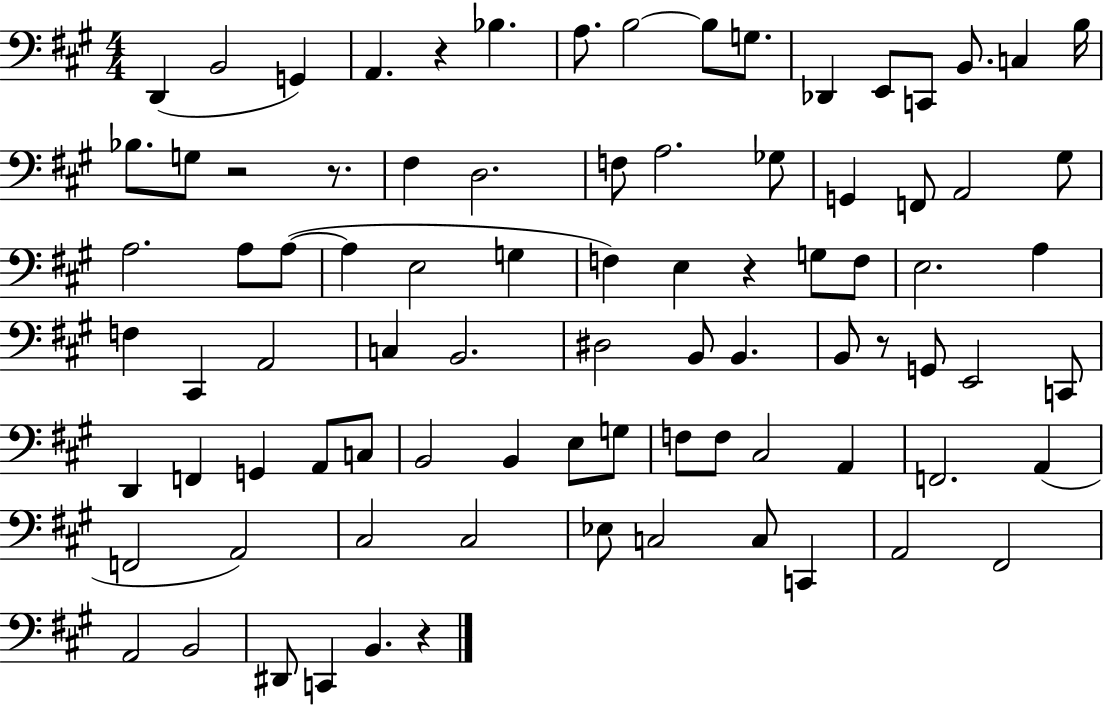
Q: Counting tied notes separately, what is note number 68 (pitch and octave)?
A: C#3